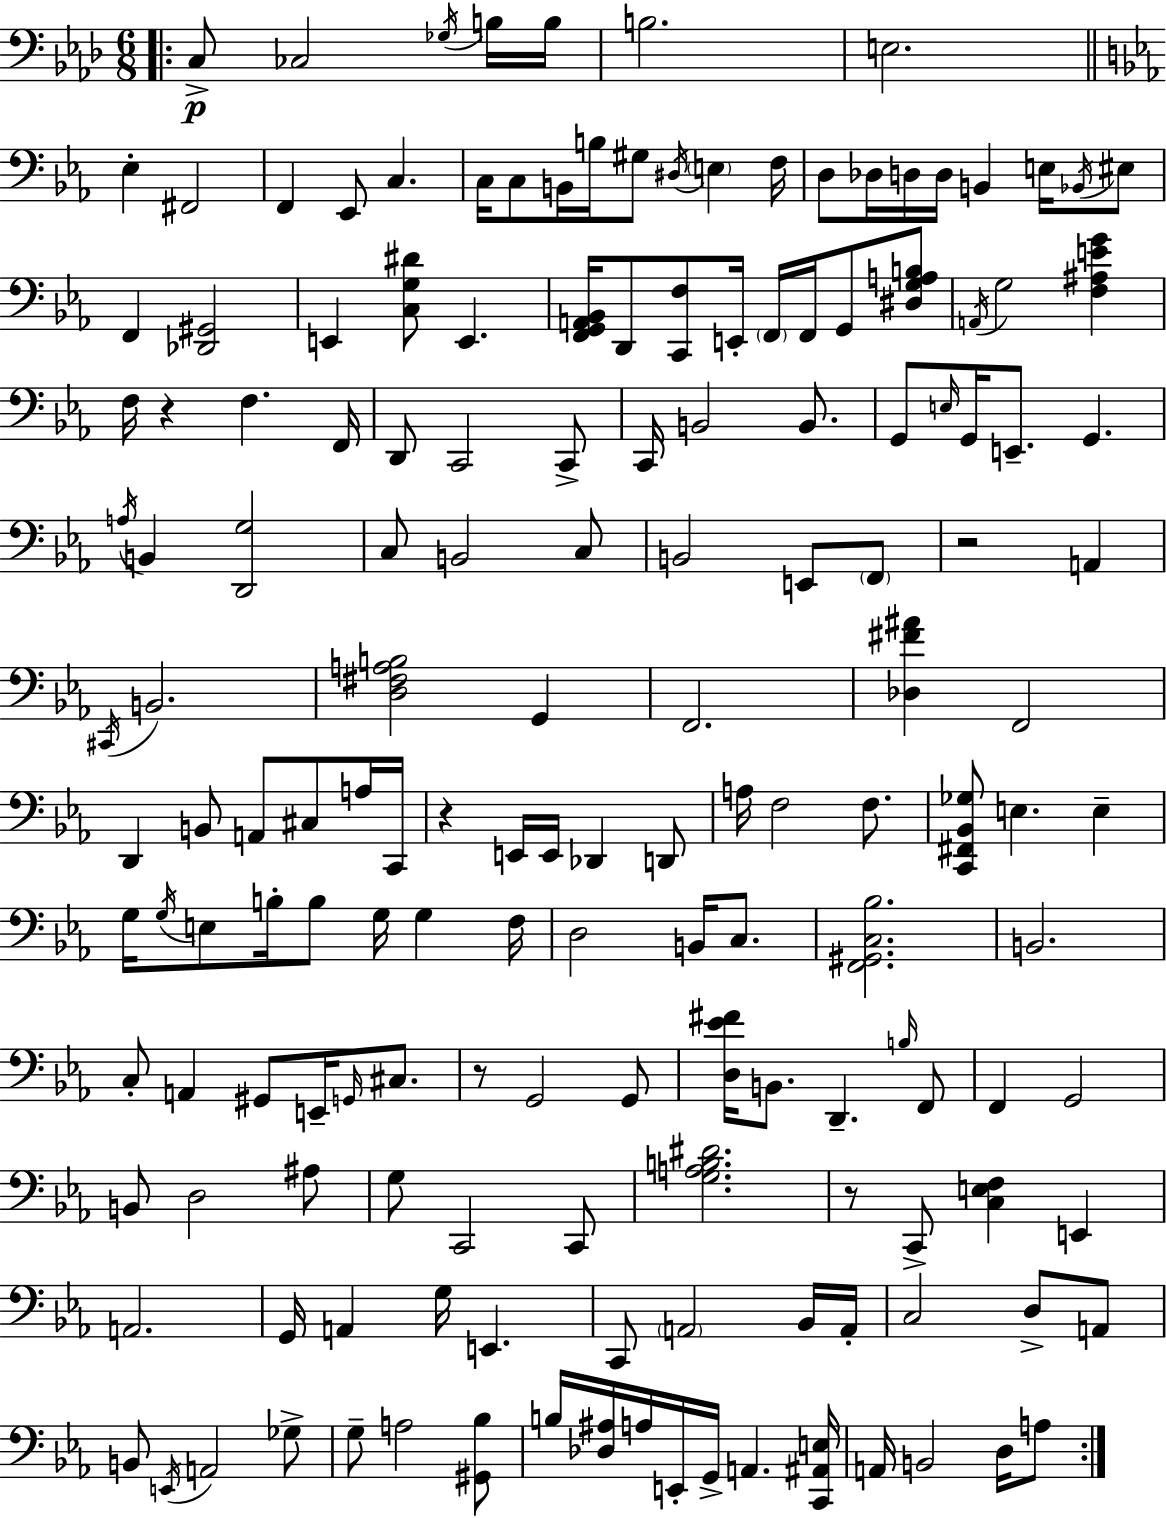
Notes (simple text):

C3/e Cb3/h {Gb3/s} B3/s B3/s B3/h. E3/h. Eb3/q F#2/h F2/q Eb2/e C3/q. C3/s C3/e B2/s B3/s G#3/e {D#3/s} E3/q F3/s D3/e Db3/s D3/s D3/s B2/q E3/s {Bb2/s} E#3/e F2/q [Db2,G#2]/h E2/q [C3,G3,D#4]/e E2/q. [F2,G2,A2,Bb2]/s D2/e [C2,F3]/e E2/s F2/s F2/s G2/e [D#3,G3,A3,B3]/e {A2/s} G3/h [F3,A#3,E4,G4]/q F3/s R/q F3/q. F2/s D2/e C2/h C2/e C2/s B2/h B2/e. G2/e {E3/s} G2/s E2/e. G2/q. {A3/s} B2/q [D2,G3]/h C3/e B2/h C3/e B2/h E2/e F2/e R/h A2/q {C#2/s} B2/h. [D3,F#3,A3,B3]/h G2/q F2/h. [Db3,F#4,A#4]/q F2/h D2/q B2/e A2/e C#3/e A3/s C2/s R/q E2/s E2/s Db2/q D2/e A3/s F3/h F3/e. [C2,F#2,Bb2,Gb3]/e E3/q. E3/q G3/s {G3/s} E3/e B3/s B3/e G3/s G3/q F3/s D3/h B2/s C3/e. [F2,G#2,C3,Bb3]/h. B2/h. C3/e A2/q G#2/e E2/s {G2/s} C#3/e. R/e G2/h G2/e [D3,Eb4,F#4]/s B2/e. D2/q. {B3/s} F2/e F2/q G2/h B2/e D3/h A#3/e G3/e C2/h C2/e [G3,A3,B3,D#4]/h. R/e C2/e [C3,E3,F3]/q E2/q A2/h. G2/s A2/q G3/s E2/q. C2/e A2/h Bb2/s A2/s C3/h D3/e A2/e B2/e {E2/s} A2/h Gb3/e G3/e A3/h [G#2,Bb3]/e B3/s [Db3,A#3]/s A3/s E2/s G2/s A2/q. [C2,A#2,E3]/s A2/s B2/h D3/s A3/e